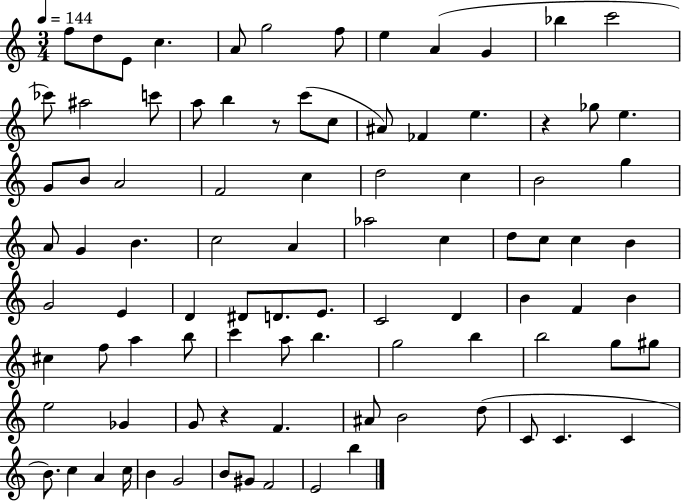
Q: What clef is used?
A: treble